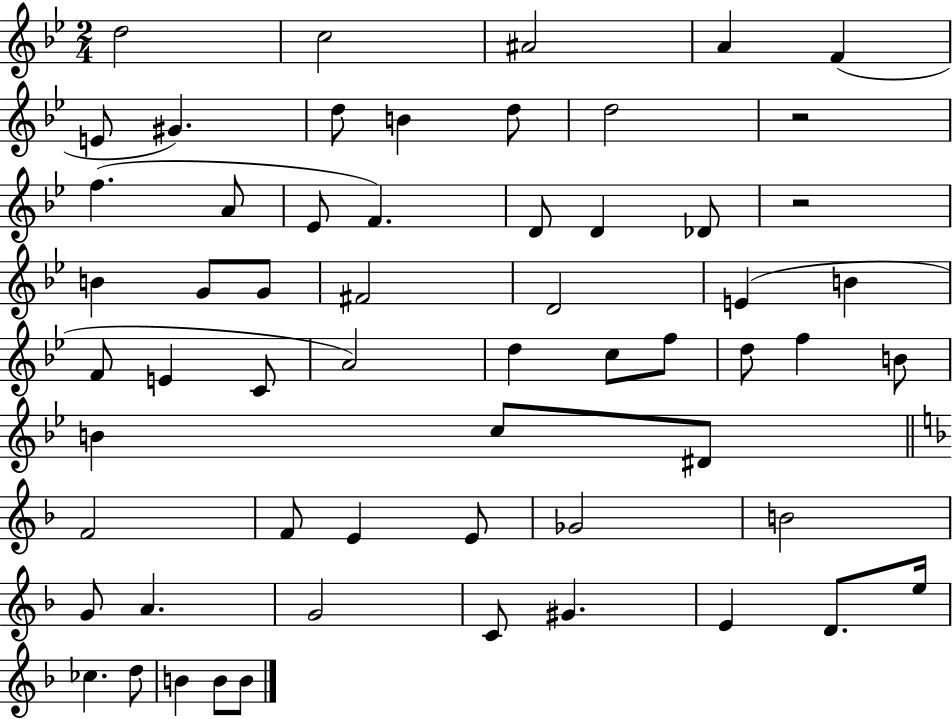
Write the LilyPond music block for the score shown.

{
  \clef treble
  \numericTimeSignature
  \time 2/4
  \key bes \major
  d''2 | c''2 | ais'2 | a'4 f'4( | \break e'8 gis'4.) | d''8 b'4 d''8 | d''2 | r2 | \break f''4.( a'8 | ees'8 f'4.) | d'8 d'4 des'8 | r2 | \break b'4 g'8 g'8 | fis'2 | d'2 | e'4( b'4 | \break f'8 e'4 c'8 | a'2) | d''4 c''8 f''8 | d''8 f''4 b'8 | \break b'4 c''8 dis'8 | \bar "||" \break \key d \minor f'2 | f'8 e'4 e'8 | ges'2 | b'2 | \break g'8 a'4. | g'2 | c'8 gis'4. | e'4 d'8. e''16 | \break ces''4. d''8 | b'4 b'8 b'8 | \bar "|."
}